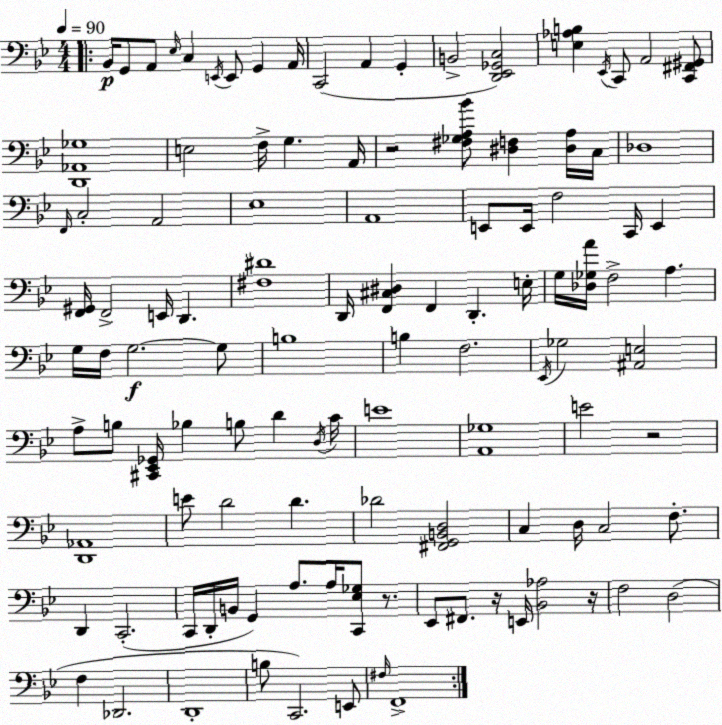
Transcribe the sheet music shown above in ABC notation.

X:1
T:
M:4/4
L:1/8
Q:1/4=90
K:Bb clef=bass
|: !p!B,,/2 G,, A,, {E,/2} C,2 {/=E,,/2} =E,, G,,2 A,,/2 | (C,,4 A,,2 .G,,2 | !accent!=B,,4 [D,,E,,_G,,C,]4) | [=E,_A,=B,]2 {/_E,,/2} C,, =A,,4 [C,,^F,,^G,,] |
[D,,_A,,_G,]8 | =E,4 !accent!F,/2 G,3 A,,/2 | z4 [^F,_G,A,B] [^D,=F,]2 [^D,A,]/2 C,/2 | _D,8 |
{F,,/2} .C,4 A,,4 | E,8 | A,,8 | =E,, =E,,/2 F,4 C,,/2 =E,,2 |
[F,,^G,,]/2 !accent!F,,4 =E,,/2 D,,3 | [^F,^D]8 | D,,/2 [F,,^C,^D,]2 F,,2 .=D,,3 .=E,/2 | G,/2 [_D,_G,A]/2 !accent!F,4 A,3 |
G,/2 F,/2 !f!G,6- G, | =B,8 | =B,2 F,6 | {/E,,/2} _G,4 [^A,,=E,]4 |
!accent!A, =B, [^C,,E,,_G,,]/2 _B,2 =B, D2 {/D,/2} =C/2 | =E8 | [A,,_G,]8 | =E4 z4 |
[D,,_A,,]8 | =E D4 D3 | _D4 [^F,,G,,=B,,=D,]4 | C,2 D,/2 C,4 .F,3/2 |
D,,2 (.C,,6 | C,,/2 .D,,/2 =B,,/2 G,,2) A,3/2 A,/2 [C,,E,_G,] z3/2 | E,, ^F,,3/2 z/2 =E,,/2 [B,,_A,]4 z/2 | F,4 (D,4 |
F,2 _D,,6 | .D,,8 | =B, C,,6) =E,, | {^F,/2} !accent!=F,,8 :|